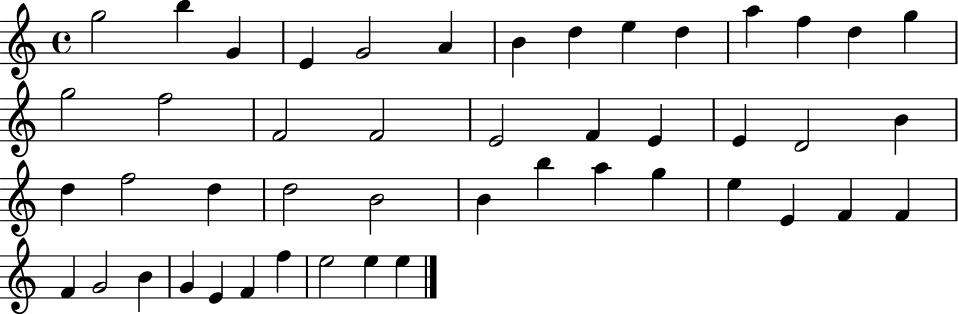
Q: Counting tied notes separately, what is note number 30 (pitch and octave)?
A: B4